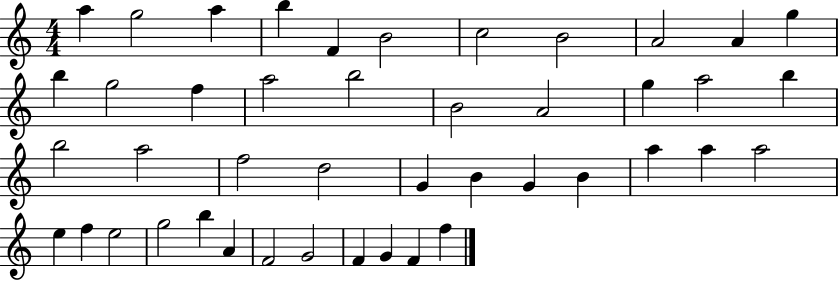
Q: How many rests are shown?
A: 0